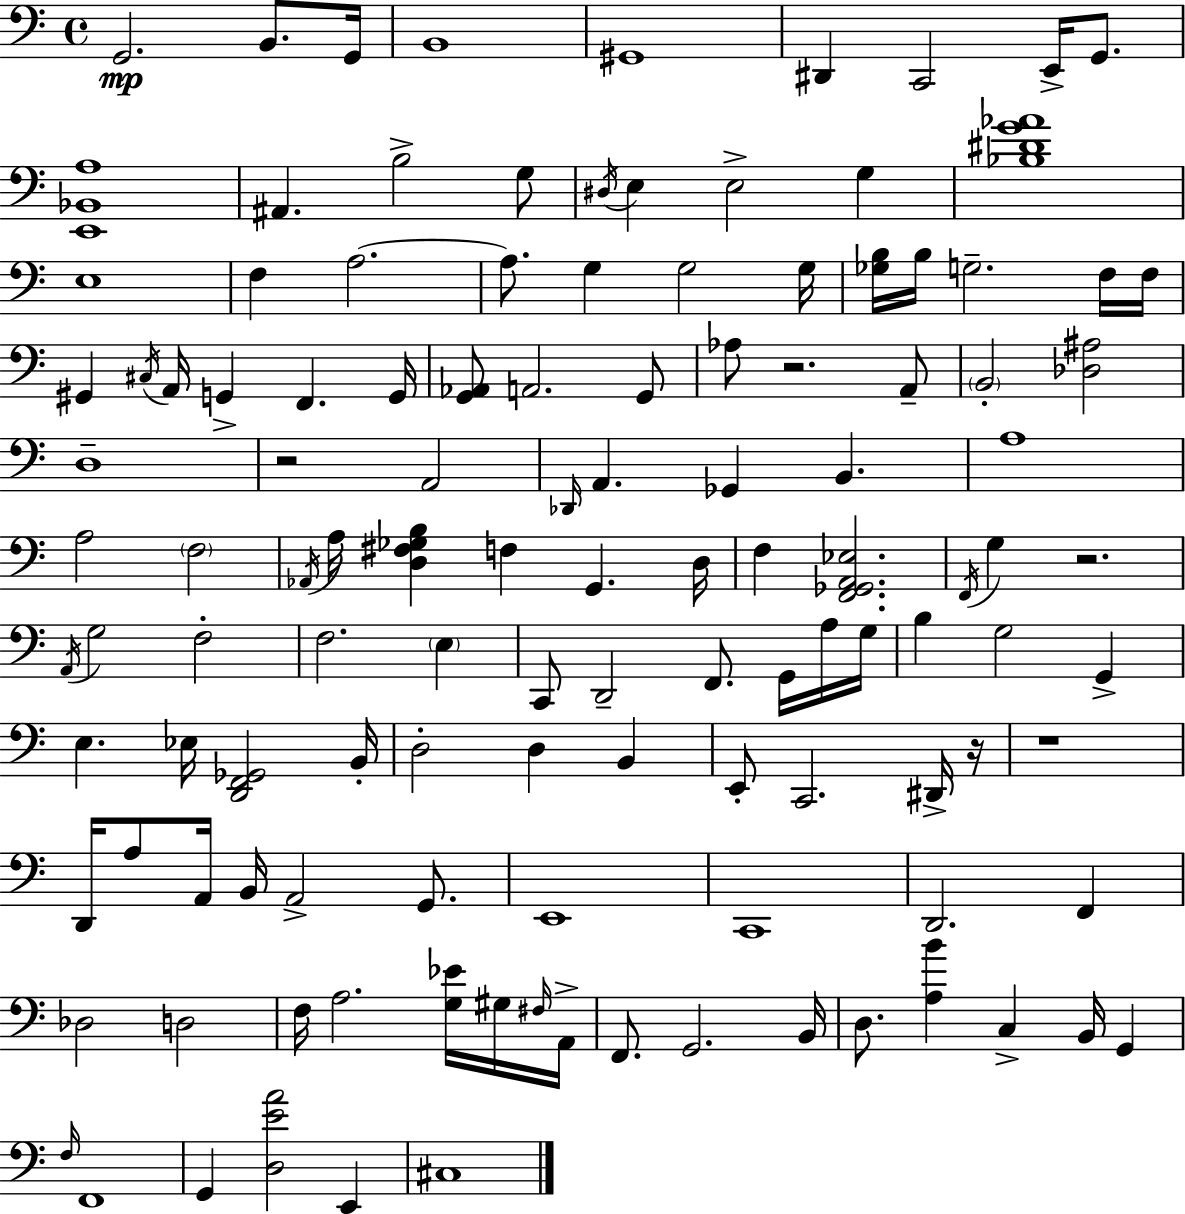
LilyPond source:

{
  \clef bass
  \time 4/4
  \defaultTimeSignature
  \key a \minor
  g,2.\mp b,8. g,16 | b,1 | gis,1 | dis,4 c,2 e,16-> g,8. | \break <e, bes, a>1 | ais,4. b2-> g8 | \acciaccatura { dis16 } e4 e2-> g4 | <bes dis' g' aes'>1 | \break e1 | f4 a2.~ | a8. g4 g2 g16 | <ges b>16 b16 g2.-- f16 f16 | \break gis,4 \acciaccatura { cis16 } a,16 g,4-> f,4. g,16 | <g, aes,>8 a,2. g,8 | aes8 r2. a,8-- | \parenthesize b,2-. <des ais>2 | \break d1-- | r2 a,2 | \grace { des,16 } a,4. ges,4 b,4. | a1 | \break a2 \parenthesize f2 | \acciaccatura { aes,16 } a16 <d fis ges b>4 f4 g,4. d16 | f4 <f, ges, a, ees>2. | \acciaccatura { f,16 } g4 r2. | \break \acciaccatura { a,16 } g2 f2-. | f2. \parenthesize e4 | c,8 d,2-- f,8. g,16 a16 g16 | b4 g2 g,4-> | \break e4. ees16 <d, f, ges,>2 b,16-. | d2-. d4 b,4 | e,8-. c,2. dis,16-> r16 | r1 | \break d,16 a8 a,16 b,16 a,2-> g,8. | e,1 | c,1 | d,2. f,4 | \break des2 d2 | f16 a2. <g ees'>16 gis16 \grace { fis16 } a,16-> | f,8. g,2. b,16 | d8. <a b'>4 c4-> b,16 g,4 | \break \grace { f16 } f,1 | g,4 <d e' a'>2 e,4 | cis1 | \bar "|."
}